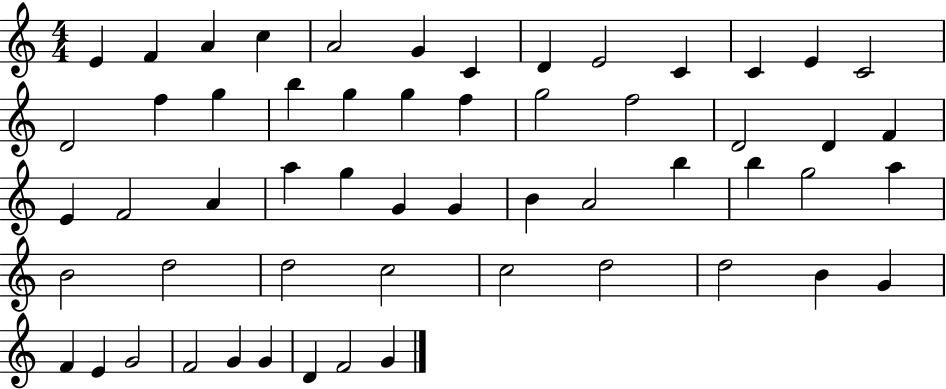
E4/q F4/q A4/q C5/q A4/h G4/q C4/q D4/q E4/h C4/q C4/q E4/q C4/h D4/h F5/q G5/q B5/q G5/q G5/q F5/q G5/h F5/h D4/h D4/q F4/q E4/q F4/h A4/q A5/q G5/q G4/q G4/q B4/q A4/h B5/q B5/q G5/h A5/q B4/h D5/h D5/h C5/h C5/h D5/h D5/h B4/q G4/q F4/q E4/q G4/h F4/h G4/q G4/q D4/q F4/h G4/q